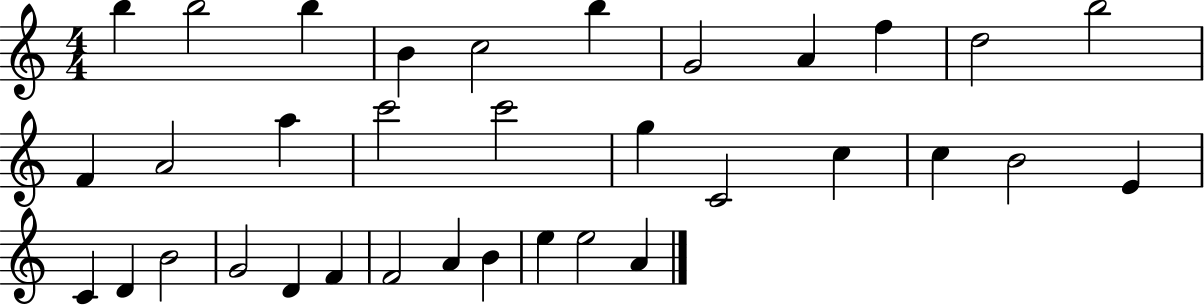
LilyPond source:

{
  \clef treble
  \numericTimeSignature
  \time 4/4
  \key c \major
  b''4 b''2 b''4 | b'4 c''2 b''4 | g'2 a'4 f''4 | d''2 b''2 | \break f'4 a'2 a''4 | c'''2 c'''2 | g''4 c'2 c''4 | c''4 b'2 e'4 | \break c'4 d'4 b'2 | g'2 d'4 f'4 | f'2 a'4 b'4 | e''4 e''2 a'4 | \break \bar "|."
}